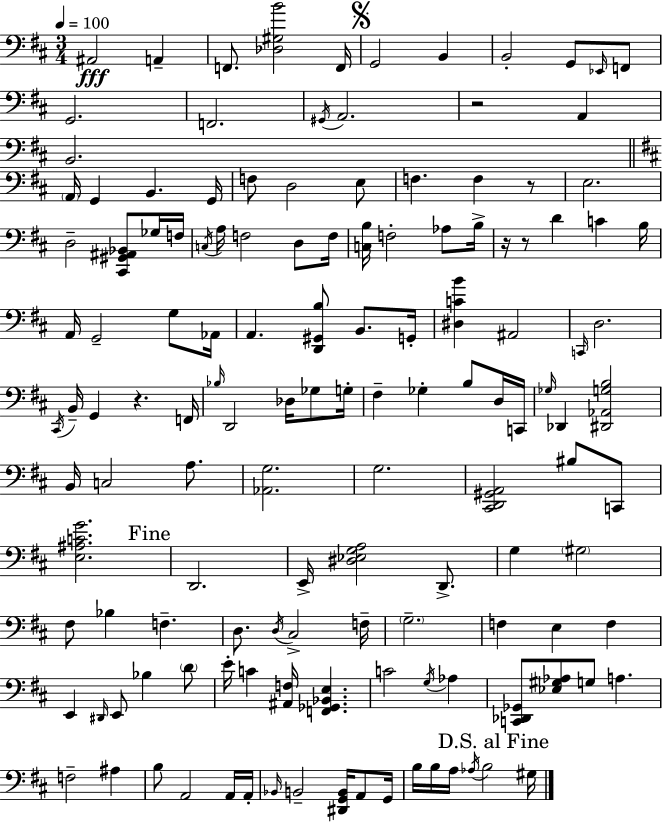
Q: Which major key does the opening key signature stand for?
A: D major